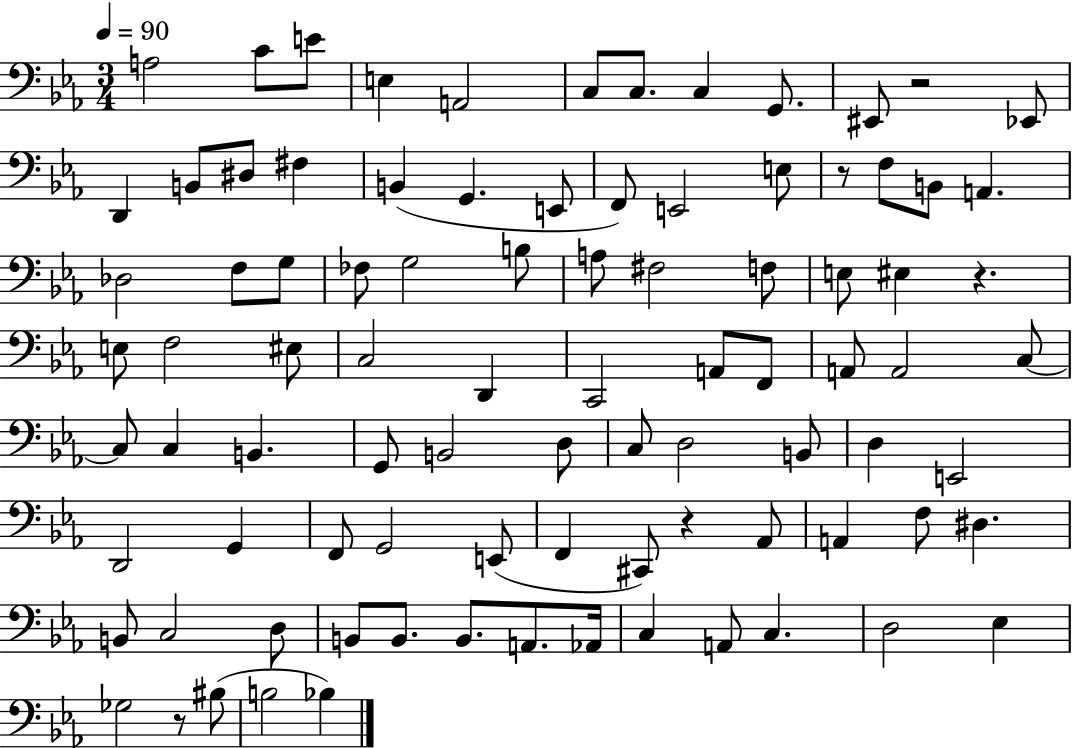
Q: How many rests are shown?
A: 5